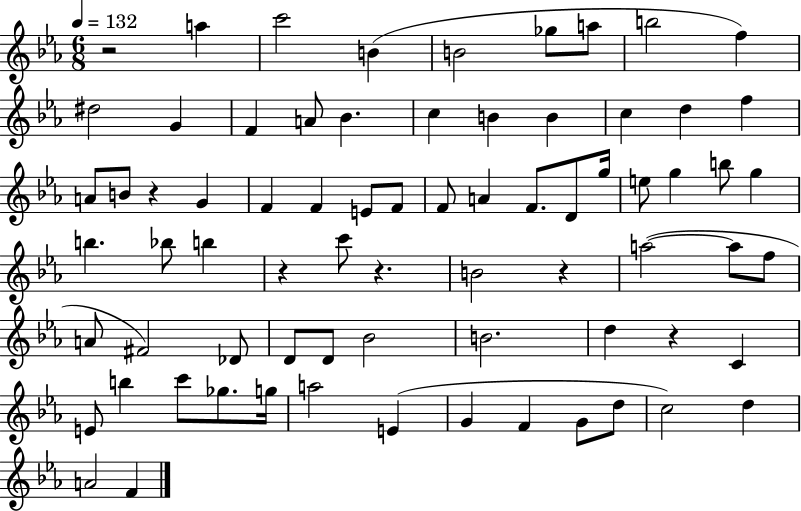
R/h A5/q C6/h B4/q B4/h Gb5/e A5/e B5/h F5/q D#5/h G4/q F4/q A4/e Bb4/q. C5/q B4/q B4/q C5/q D5/q F5/q A4/e B4/e R/q G4/q F4/q F4/q E4/e F4/e F4/e A4/q F4/e. D4/e G5/s E5/e G5/q B5/e G5/q B5/q. Bb5/e B5/q R/q C6/e R/q. B4/h R/q A5/h A5/e F5/e A4/e F#4/h Db4/e D4/e D4/e Bb4/h B4/h. D5/q R/q C4/q E4/e B5/q C6/e Gb5/e. G5/s A5/h E4/q G4/q F4/q G4/e D5/e C5/h D5/q A4/h F4/q